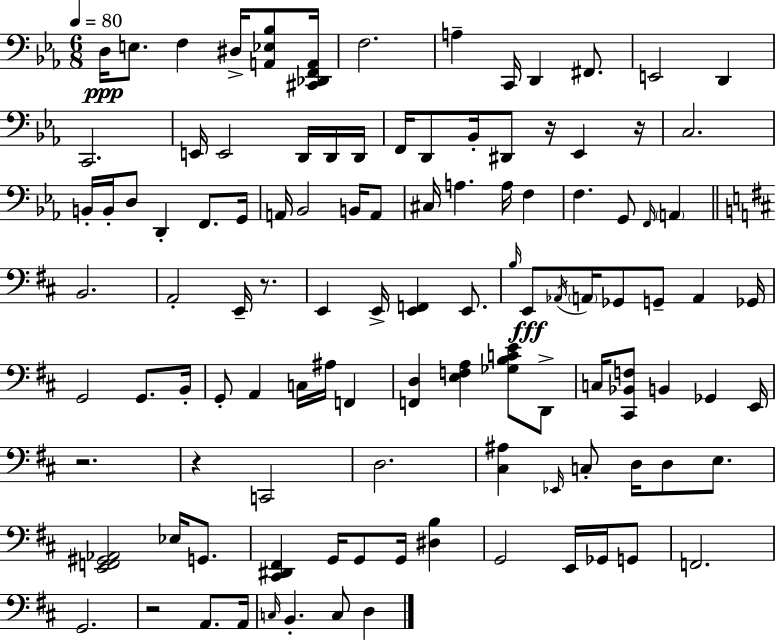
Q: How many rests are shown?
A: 6